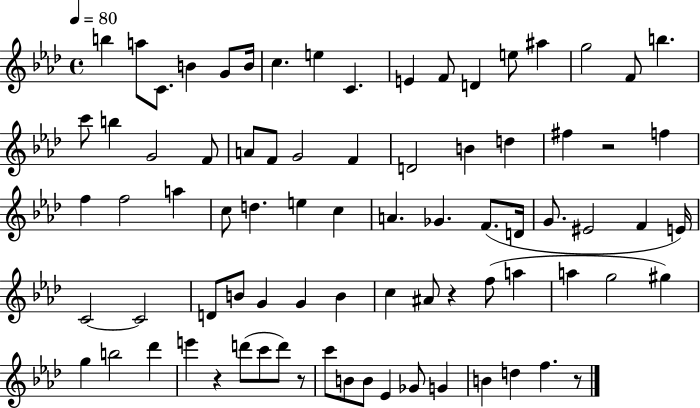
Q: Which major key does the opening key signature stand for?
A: Ab major